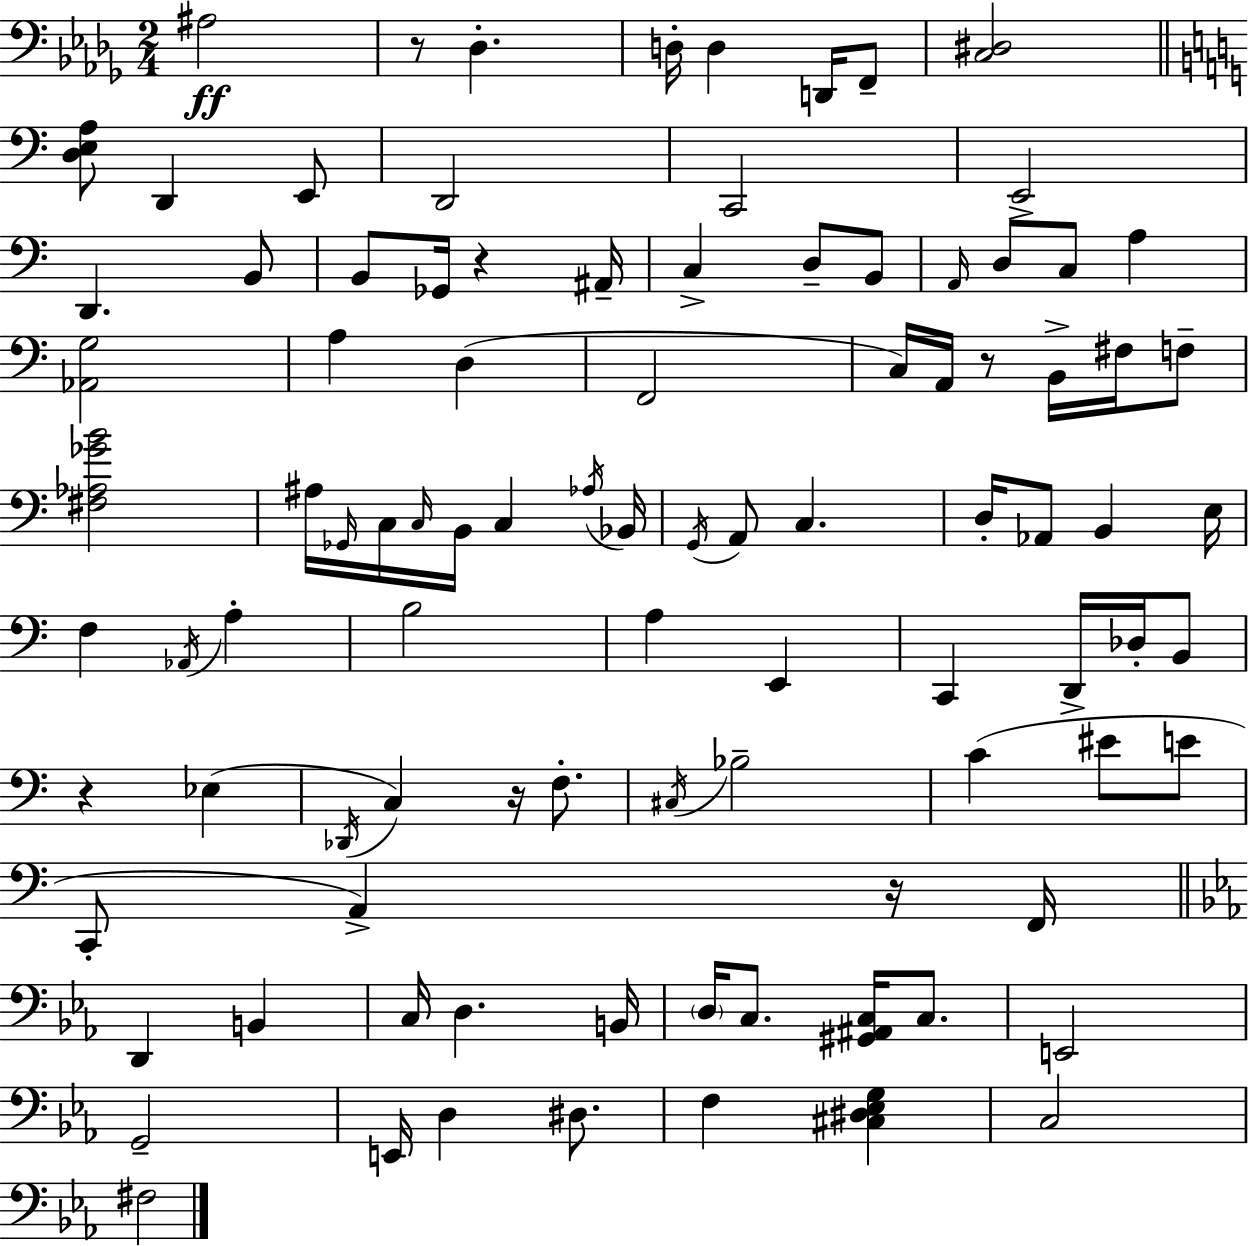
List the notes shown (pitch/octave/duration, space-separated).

A#3/h R/e Db3/q. D3/s D3/q D2/s F2/e [C3,D#3]/h [D3,E3,A3]/e D2/q E2/e D2/h C2/h E2/h D2/q. B2/e B2/e Gb2/s R/q A#2/s C3/q D3/e B2/e {A2/s} D3/e C3/e A3/q [Ab2,G3]/h A3/q D3/q F2/h C3/s A2/s R/e B2/s F#3/s F3/e [F#3,Ab3,Gb4,B4]/h A#3/s {Gb2/s} C3/s {C3/s} B2/s C3/q {Ab3/s} Bb2/s {G2/s} A2/e C3/q. D3/s Ab2/e B2/q E3/s F3/q {Ab2/s} A3/q B3/h A3/q E2/q C2/q D2/s Db3/s B2/e R/q Eb3/q {Db2/s} C3/q R/s F3/e. {C#3/s} Bb3/h C4/q E#4/e E4/e C2/e A2/q R/s F2/s D2/q B2/q C3/s D3/q. B2/s D3/s C3/e. [G#2,A#2,C3]/s C3/e. E2/h G2/h E2/s D3/q D#3/e. F3/q [C#3,D#3,Eb3,G3]/q C3/h F#3/h